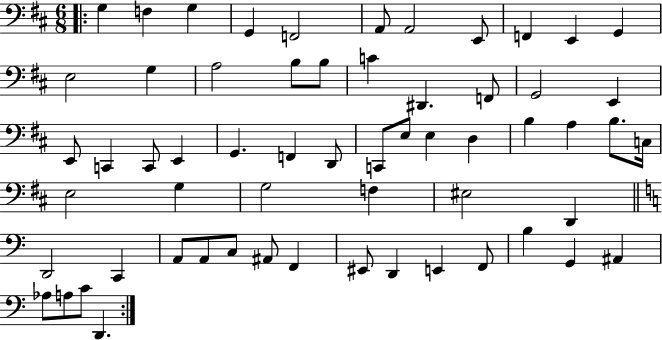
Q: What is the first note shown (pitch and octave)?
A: G3